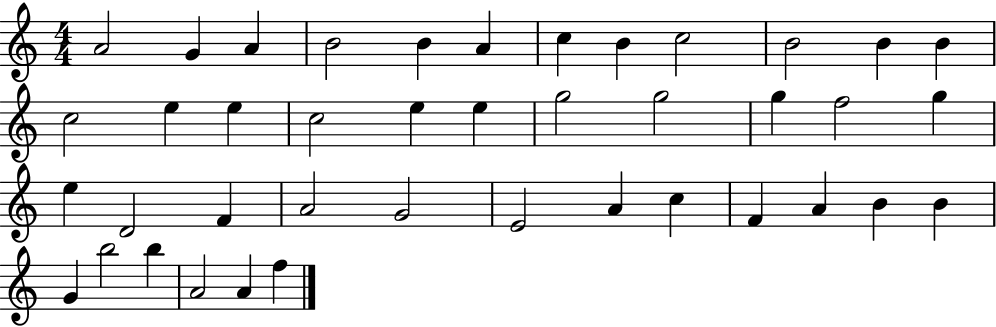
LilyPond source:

{
  \clef treble
  \numericTimeSignature
  \time 4/4
  \key c \major
  a'2 g'4 a'4 | b'2 b'4 a'4 | c''4 b'4 c''2 | b'2 b'4 b'4 | \break c''2 e''4 e''4 | c''2 e''4 e''4 | g''2 g''2 | g''4 f''2 g''4 | \break e''4 d'2 f'4 | a'2 g'2 | e'2 a'4 c''4 | f'4 a'4 b'4 b'4 | \break g'4 b''2 b''4 | a'2 a'4 f''4 | \bar "|."
}